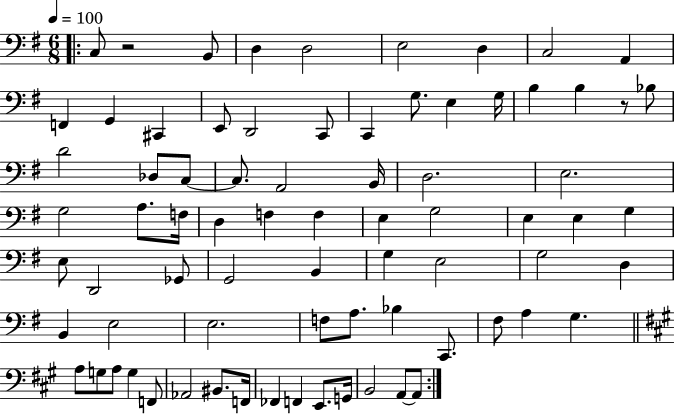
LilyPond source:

{
  \clef bass
  \numericTimeSignature
  \time 6/8
  \key g \major
  \tempo 4 = 100
  \repeat volta 2 { \bar ".|:" c8 r2 b,8 | d4 d2 | e2 d4 | c2 a,4 | \break f,4 g,4 cis,4 | e,8 d,2 c,8 | c,4 g8. e4 g16 | b4 b4 r8 bes8 | \break d'2 des8 c8~ | c8. a,2 b,16 | d2. | e2. | \break g2 a8. f16 | d4 f4 f4 | e4 g2 | e4 e4 g4 | \break e8 d,2 ges,8 | g,2 b,4 | g4 e2 | g2 d4 | \break b,4 e2 | e2. | f8 a8. bes4 c,8. | fis8 a4 g4. | \break \bar "||" \break \key a \major a8 g8 a8 g4 f,8 | aes,2 bis,8. f,16 | fes,4 f,4 e,8. g,16 | b,2 a,8~ a,8 | \break }
}